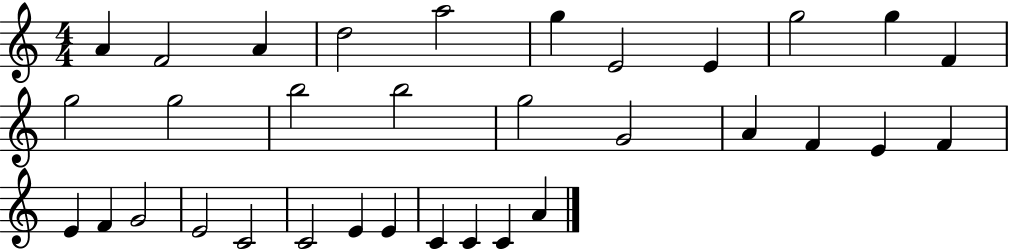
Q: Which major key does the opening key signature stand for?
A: C major